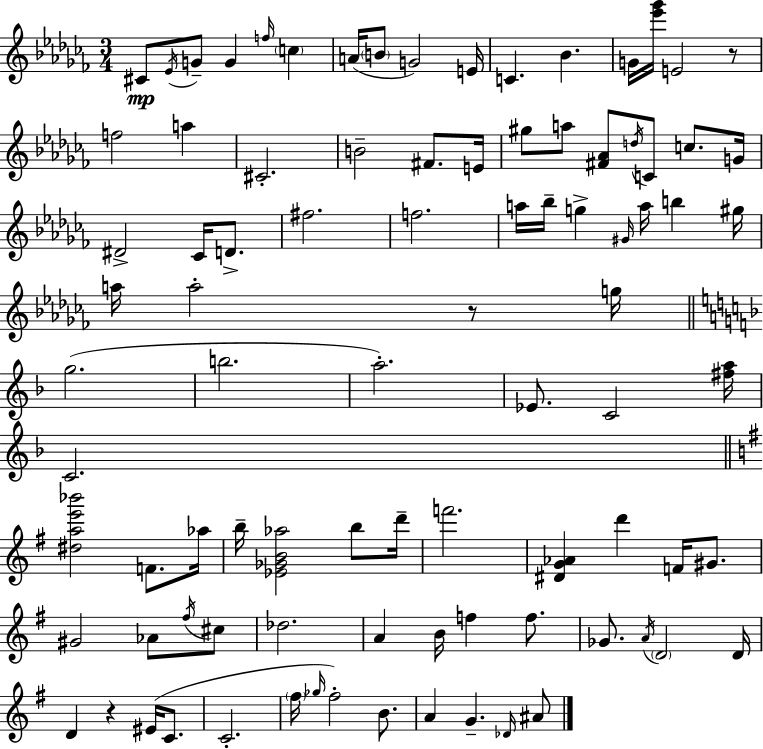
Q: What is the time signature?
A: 3/4